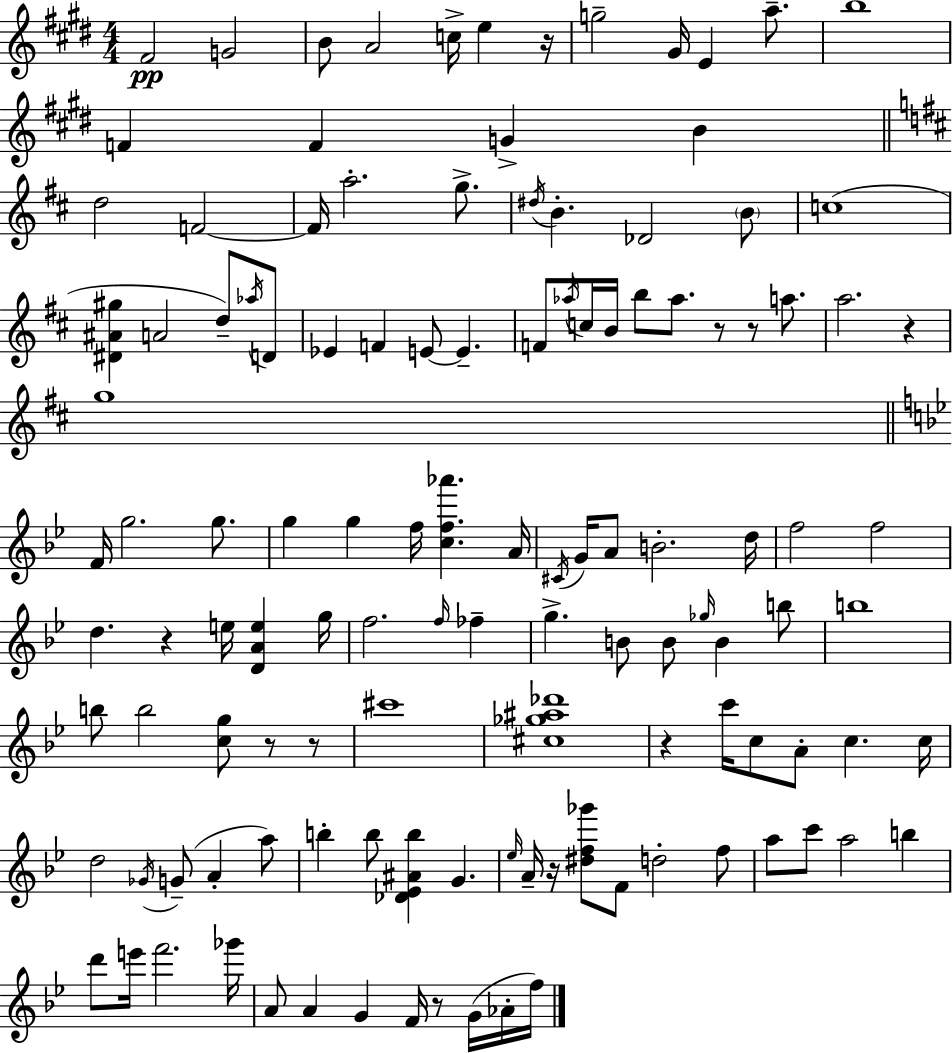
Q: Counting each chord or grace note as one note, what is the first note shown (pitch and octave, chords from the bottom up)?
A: F#4